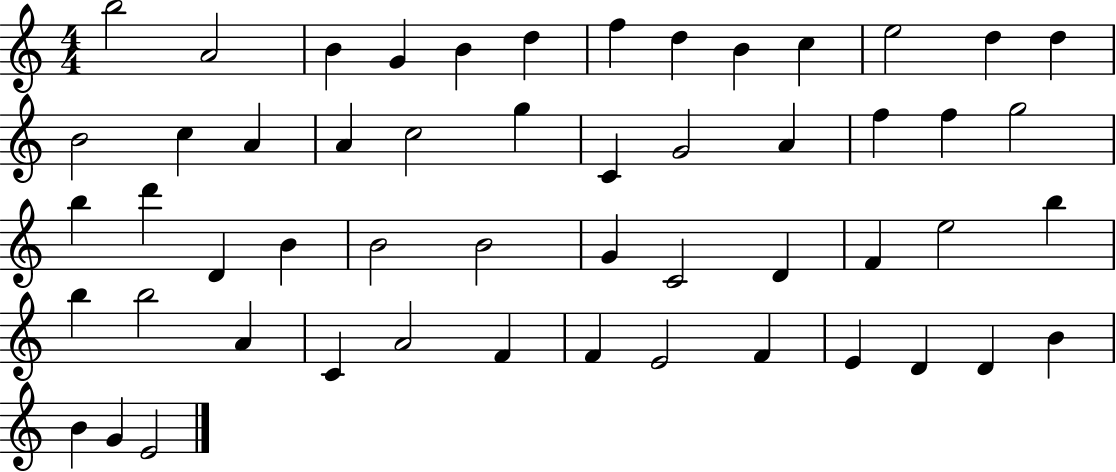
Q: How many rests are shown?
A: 0